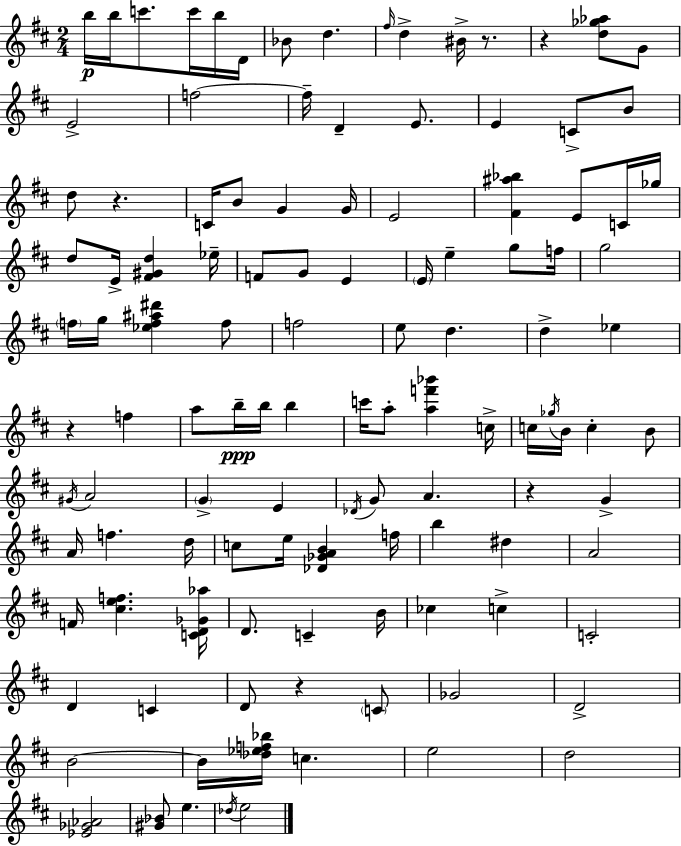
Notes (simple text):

B5/s B5/s C6/e. C6/s B5/s D4/s Bb4/e D5/q. {F#5/s} D5/q B#4/s R/e. R/q [D5,Gb5,Ab5]/e G4/e E4/h F5/h F5/s D4/q E4/e. E4/q C4/e B4/e D5/e R/q. C4/s B4/e G4/q G4/s E4/h [F#4,A#5,Bb5]/q E4/e C4/s Gb5/s D5/e E4/s [F#4,G#4,D5]/q Eb5/s F4/e G4/e E4/q E4/s E5/q G5/e F5/s G5/h F5/s G5/s [Eb5,F5,A#5,D#6]/q F5/e F5/h E5/e D5/q. D5/q Eb5/q R/q F5/q A5/e B5/s B5/s B5/q C6/s A5/e [A5,F6,Bb6]/q C5/s C5/s {Gb5/s} B4/s C5/q B4/e {G#4/s} A4/h G4/q E4/q {Db4/s} G4/e A4/q. R/q G4/q A4/s F5/q. D5/s C5/e E5/s [Db4,Gb4,A4,B4]/q F5/s B5/q D#5/q A4/h F4/s [C#5,E5,F5]/q. [C4,D4,Gb4,Ab5]/s D4/e. C4/q B4/s Cb5/q C5/q C4/h D4/q C4/q D4/e R/q C4/e Gb4/h D4/h B4/h B4/s [Db5,Eb5,F5,Bb5]/s C5/q. E5/h D5/h [Eb4,Gb4,Ab4]/h [G#4,Bb4]/e E5/q. {Db5/s} E5/h